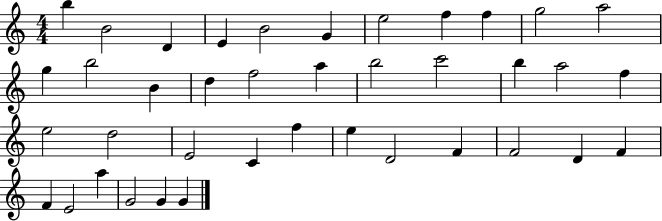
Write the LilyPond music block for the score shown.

{
  \clef treble
  \numericTimeSignature
  \time 4/4
  \key c \major
  b''4 b'2 d'4 | e'4 b'2 g'4 | e''2 f''4 f''4 | g''2 a''2 | \break g''4 b''2 b'4 | d''4 f''2 a''4 | b''2 c'''2 | b''4 a''2 f''4 | \break e''2 d''2 | e'2 c'4 f''4 | e''4 d'2 f'4 | f'2 d'4 f'4 | \break f'4 e'2 a''4 | g'2 g'4 g'4 | \bar "|."
}